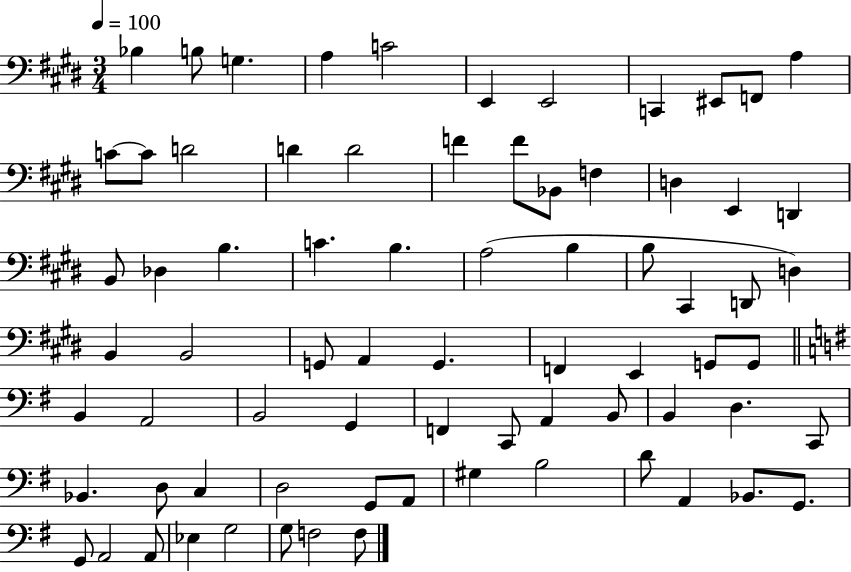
X:1
T:
M:3/4
L:1/8
Q:1/4=100
K:E clef=bass
_B,2 =B, =G,3 | A,2 =C4 | E,,2 E,,4 | =C,,2 ^E,, =F,, A,2 |
=C- =C =D4 | =D2 =D4 | =F2 =F _B,, =F,2 | =D,2 E,,2 =D,,2 |
B,, _D,2 B,3 | =C3 B,3 | (A,4 B,2 | B, C,,2 =D,, =D,2) |
B,,2 B,,4 | =G,, A,,2 =G,,3 | =F,,2 E,,2 =G,, =G,, ||
K:Em clef=bass
B,,2 A,,4 | B,,4 G,,2 | =F,,2 C,, A,,2 B,, | B,,2 D,3 C,, |
_B,,3 D, C,2 | D,4 G,, A,, | ^G,2 B,4 | D A,,2 _B,,3/2 G,,3/2 |
G,, A,,4 A,, | _E,2 G,4 | G, =F,4 =F, |]